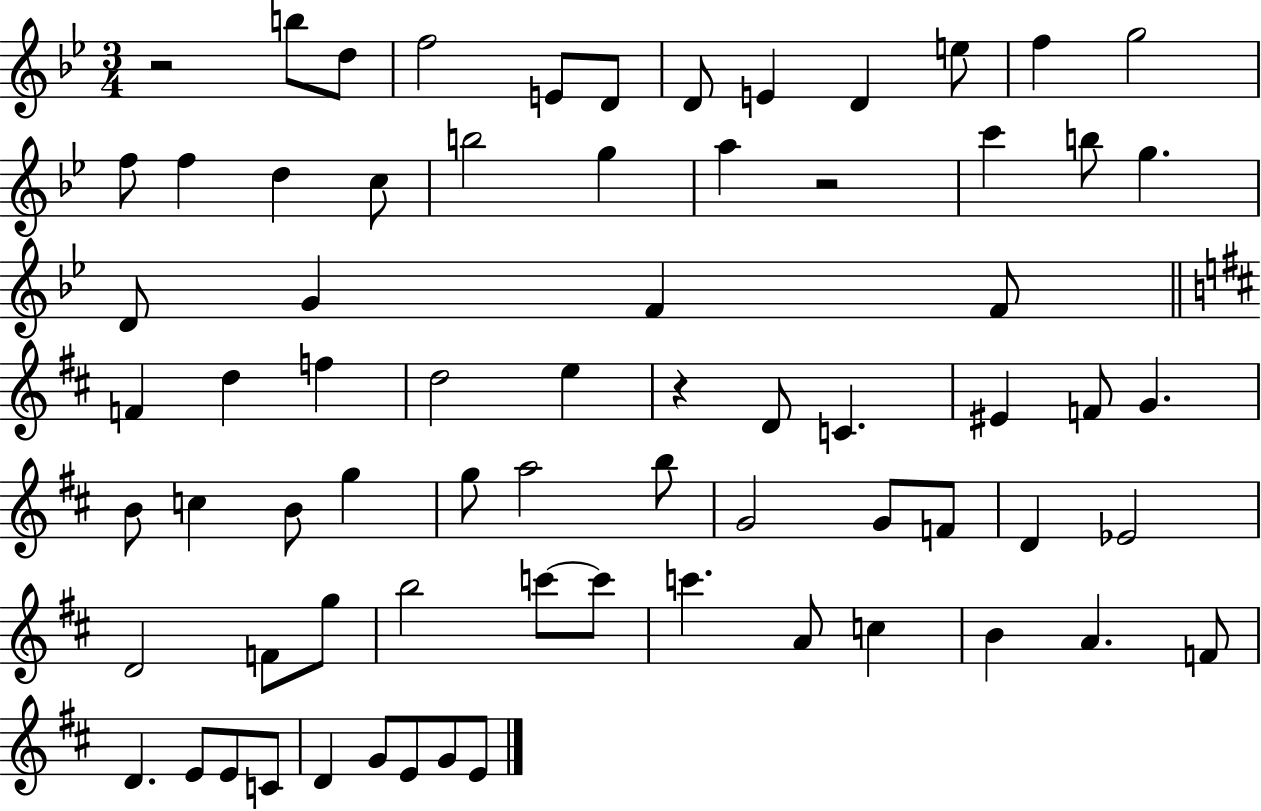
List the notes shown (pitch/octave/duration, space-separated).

R/h B5/e D5/e F5/h E4/e D4/e D4/e E4/q D4/q E5/e F5/q G5/h F5/e F5/q D5/q C5/e B5/h G5/q A5/q R/h C6/q B5/e G5/q. D4/e G4/q F4/q F4/e F4/q D5/q F5/q D5/h E5/q R/q D4/e C4/q. E#4/q F4/e G4/q. B4/e C5/q B4/e G5/q G5/e A5/h B5/e G4/h G4/e F4/e D4/q Eb4/h D4/h F4/e G5/e B5/h C6/e C6/e C6/q. A4/e C5/q B4/q A4/q. F4/e D4/q. E4/e E4/e C4/e D4/q G4/e E4/e G4/e E4/e